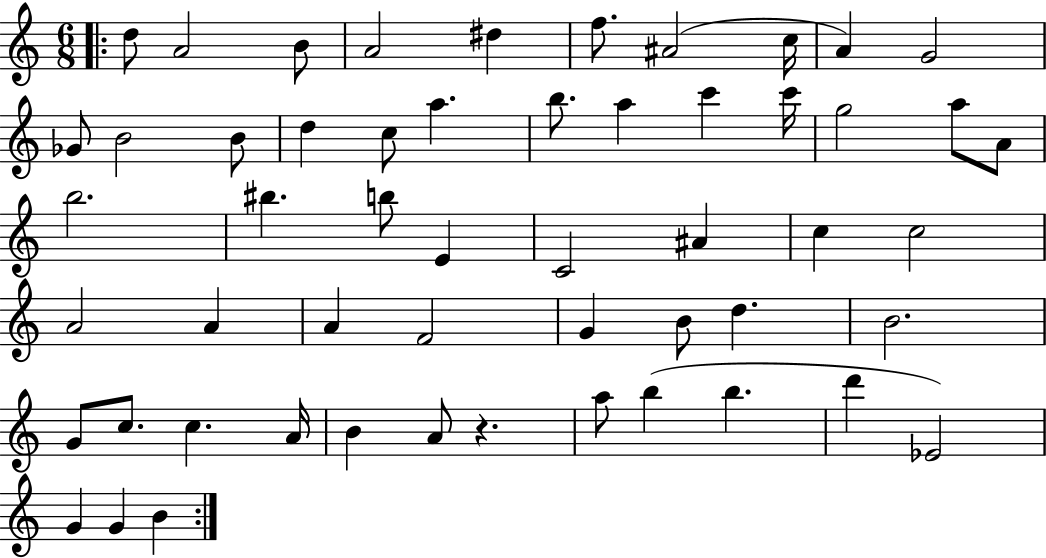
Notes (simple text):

D5/e A4/h B4/e A4/h D#5/q F5/e. A#4/h C5/s A4/q G4/h Gb4/e B4/h B4/e D5/q C5/e A5/q. B5/e. A5/q C6/q C6/s G5/h A5/e A4/e B5/h. B#5/q. B5/e E4/q C4/h A#4/q C5/q C5/h A4/h A4/q A4/q F4/h G4/q B4/e D5/q. B4/h. G4/e C5/e. C5/q. A4/s B4/q A4/e R/q. A5/e B5/q B5/q. D6/q Eb4/h G4/q G4/q B4/q